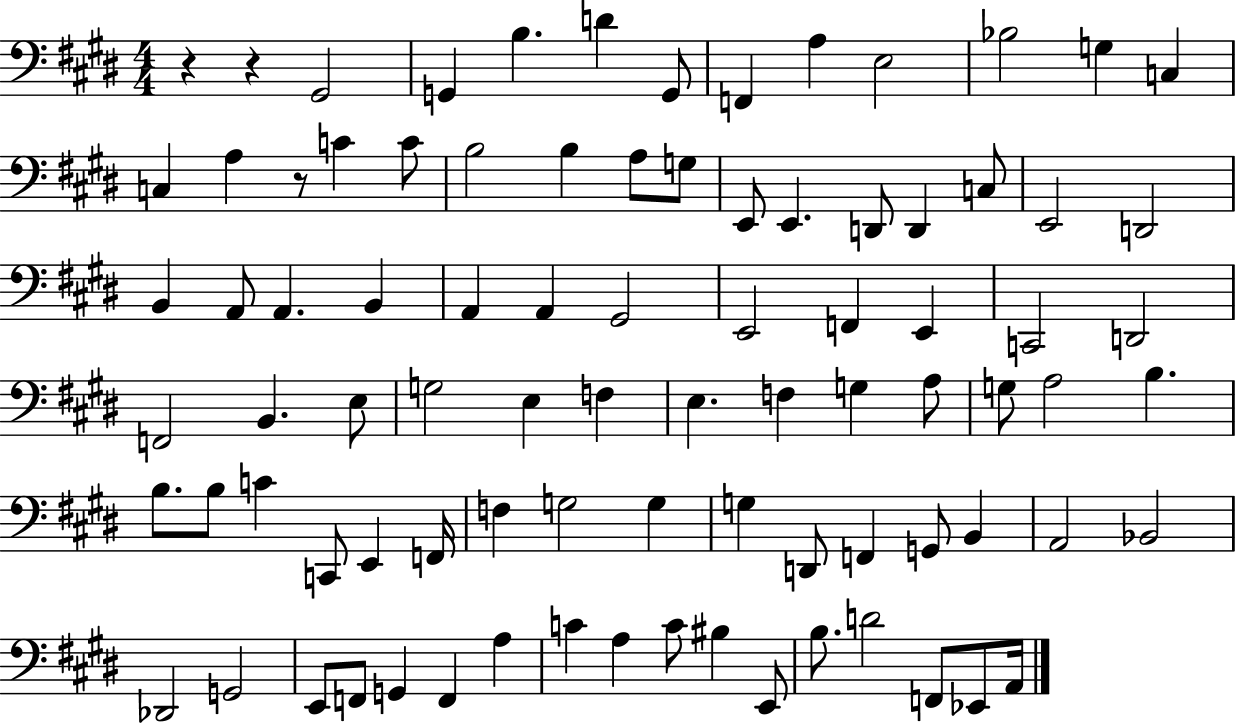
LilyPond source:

{
  \clef bass
  \numericTimeSignature
  \time 4/4
  \key e \major
  r4 r4 gis,2 | g,4 b4. d'4 g,8 | f,4 a4 e2 | bes2 g4 c4 | \break c4 a4 r8 c'4 c'8 | b2 b4 a8 g8 | e,8 e,4. d,8 d,4 c8 | e,2 d,2 | \break b,4 a,8 a,4. b,4 | a,4 a,4 gis,2 | e,2 f,4 e,4 | c,2 d,2 | \break f,2 b,4. e8 | g2 e4 f4 | e4. f4 g4 a8 | g8 a2 b4. | \break b8. b8 c'4 c,8 e,4 f,16 | f4 g2 g4 | g4 d,8 f,4 g,8 b,4 | a,2 bes,2 | \break des,2 g,2 | e,8 f,8 g,4 f,4 a4 | c'4 a4 c'8 bis4 e,8 | b8. d'2 f,8 ees,8 a,16 | \break \bar "|."
}